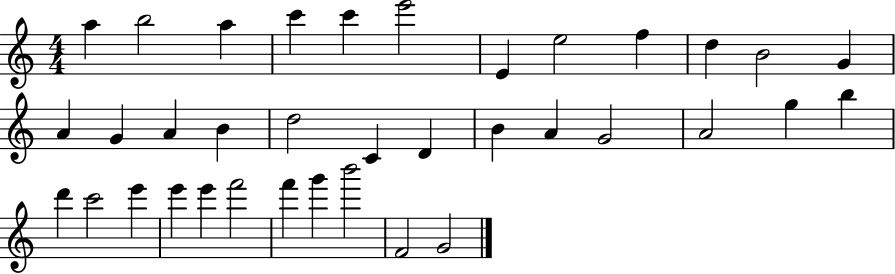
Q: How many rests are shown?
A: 0